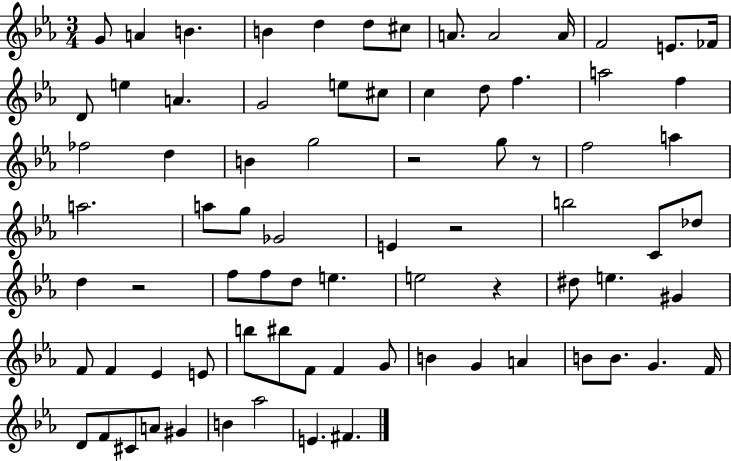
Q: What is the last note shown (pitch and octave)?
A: F#4